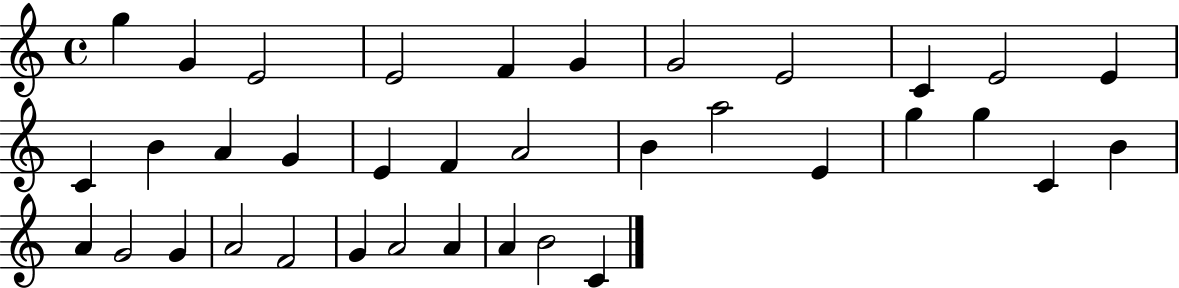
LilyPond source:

{
  \clef treble
  \time 4/4
  \defaultTimeSignature
  \key c \major
  g''4 g'4 e'2 | e'2 f'4 g'4 | g'2 e'2 | c'4 e'2 e'4 | \break c'4 b'4 a'4 g'4 | e'4 f'4 a'2 | b'4 a''2 e'4 | g''4 g''4 c'4 b'4 | \break a'4 g'2 g'4 | a'2 f'2 | g'4 a'2 a'4 | a'4 b'2 c'4 | \break \bar "|."
}